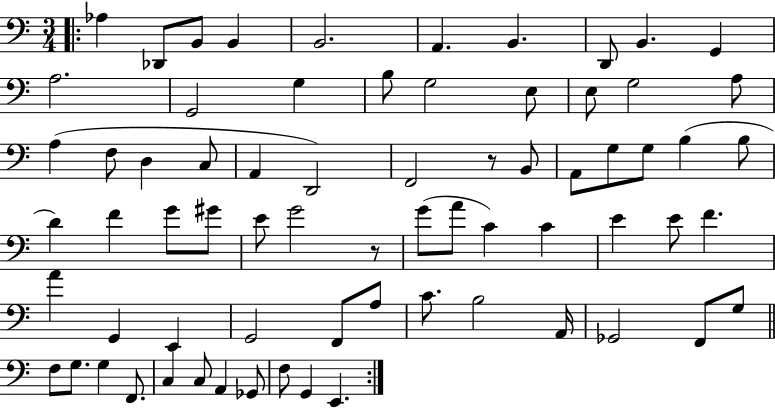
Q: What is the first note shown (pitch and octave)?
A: Ab3